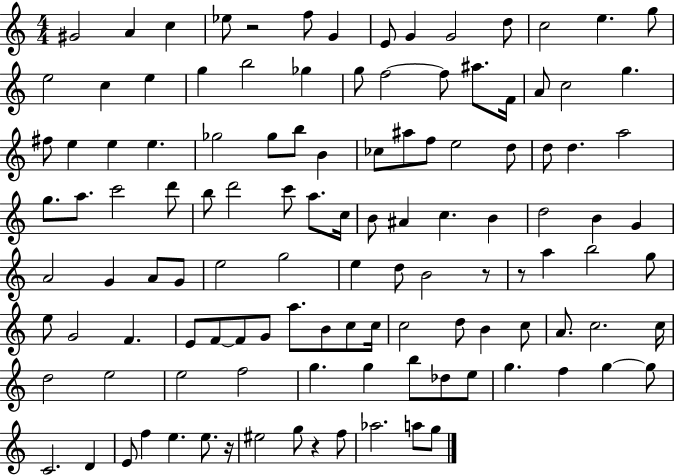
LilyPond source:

{
  \clef treble
  \numericTimeSignature
  \time 4/4
  \key c \major
  gis'2 a'4 c''4 | ees''8 r2 f''8 g'4 | e'8 g'4 g'2 d''8 | c''2 e''4. g''8 | \break e''2 c''4 e''4 | g''4 b''2 ges''4 | g''8 f''2~ f''8 ais''8. f'16 | a'8 c''2 g''4. | \break fis''8 e''4 e''4 e''4. | ges''2 ges''8 b''8 b'4 | ces''8 ais''8 f''8 e''2 d''8 | d''8 d''4. a''2 | \break g''8. a''8. c'''2 d'''8 | b''8 d'''2 c'''8 a''8. c''16 | b'8 ais'4 c''4. b'4 | d''2 b'4 g'4 | \break a'2 g'4 a'8 g'8 | e''2 g''2 | e''4 d''8 b'2 r8 | r8 a''4 b''2 g''8 | \break e''8 g'2 f'4. | e'8 f'8~ f'8 g'8 a''8. b'8 c''8 c''16 | c''2 d''8 b'4 c''8 | a'8. c''2. c''16 | \break d''2 e''2 | e''2 f''2 | g''4. g''4 b''8 des''8 e''8 | g''4. f''4 g''4~ g''8 | \break c'2. d'4 | e'8 f''4 e''4. e''8. r16 | eis''2 g''8 r4 f''8 | aes''2. a''8 g''8 | \break \bar "|."
}